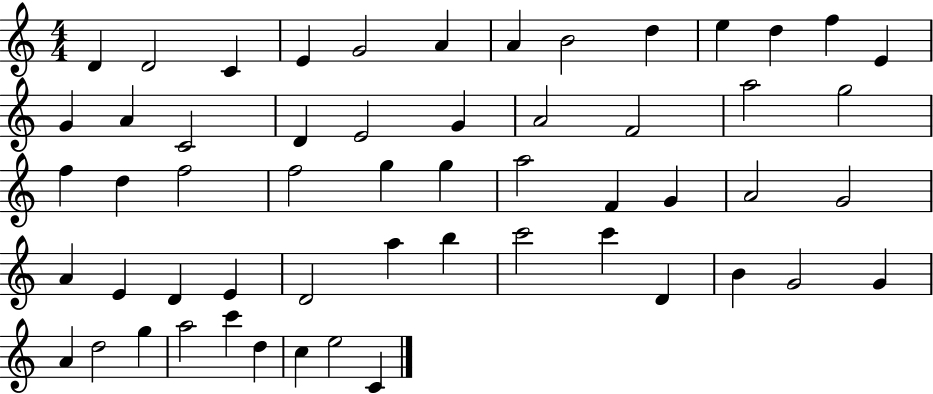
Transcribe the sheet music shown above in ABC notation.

X:1
T:
M:4/4
L:1/8
K:C
D2 D4 C2 | E2 G4 A2 | A2 B4 d2 | e2 d2 f2 E2 |
G2 A2 C4 | D2 E4 G2 | A4 F4 | a4 g4 |
f2 d2 f4 | f4 g2 g2 | a4 F2 G2 | A4 G4 |
A2 E2 D2 E2 | D4 a2 b2 | c'4 c'2 D2 | B2 G4 G2 |
A2 d4 g2 | a4 c'2 d2 | c2 e4 C2 |]